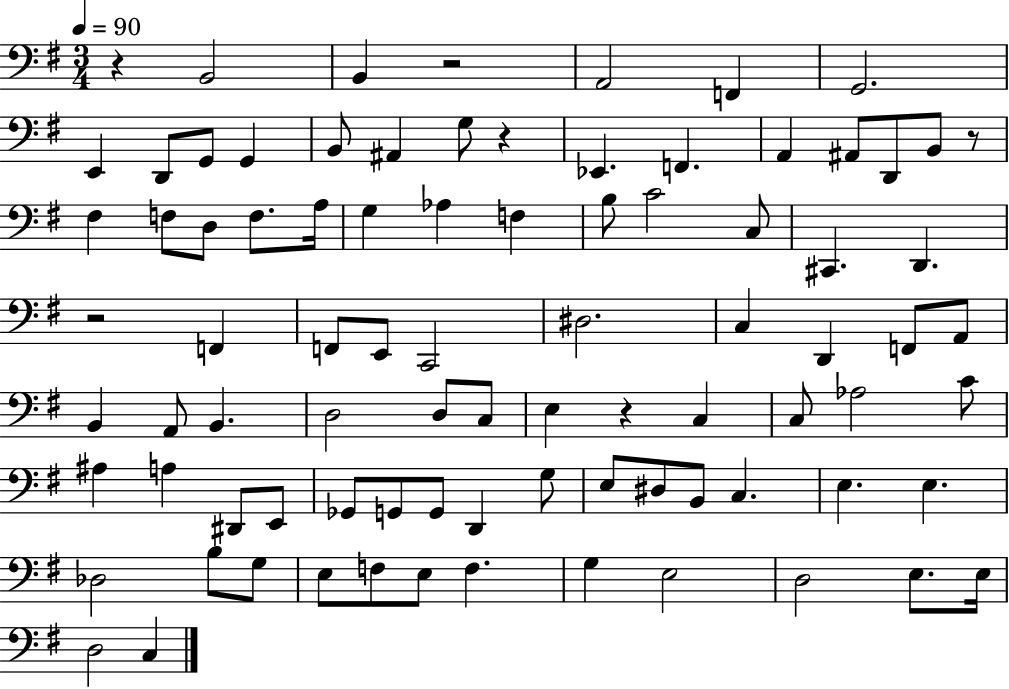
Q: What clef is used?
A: bass